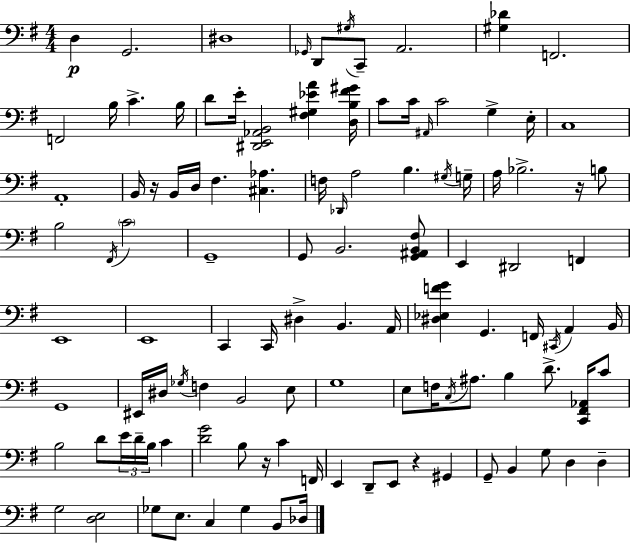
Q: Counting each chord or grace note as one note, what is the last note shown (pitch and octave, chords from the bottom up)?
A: Db3